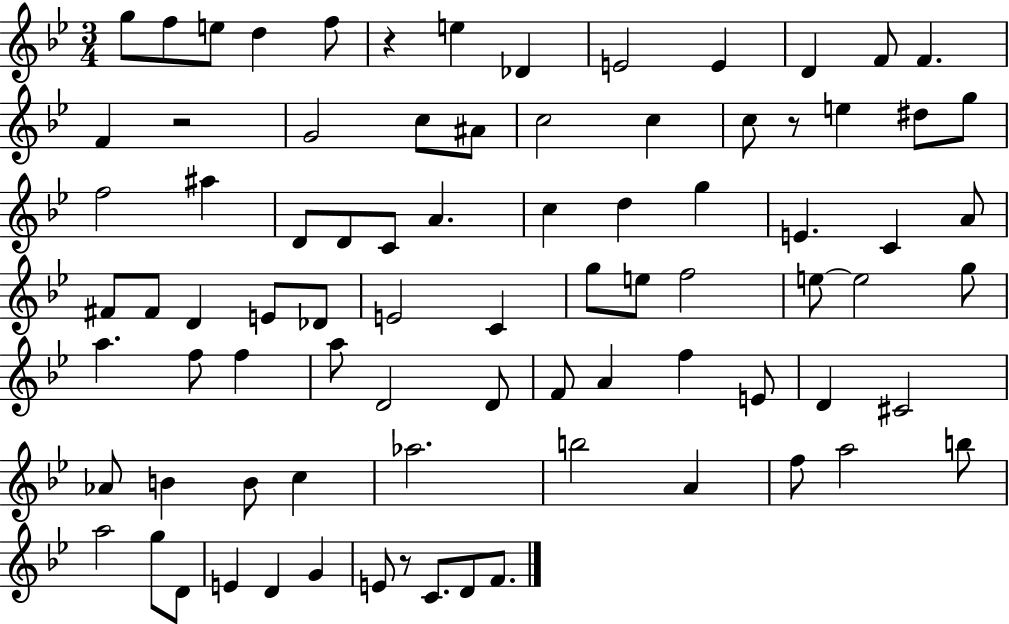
G5/e F5/e E5/e D5/q F5/e R/q E5/q Db4/q E4/h E4/q D4/q F4/e F4/q. F4/q R/h G4/h C5/e A#4/e C5/h C5/q C5/e R/e E5/q D#5/e G5/e F5/h A#5/q D4/e D4/e C4/e A4/q. C5/q D5/q G5/q E4/q. C4/q A4/e F#4/e F#4/e D4/q E4/e Db4/e E4/h C4/q G5/e E5/e F5/h E5/e E5/h G5/e A5/q. F5/e F5/q A5/e D4/h D4/e F4/e A4/q F5/q E4/e D4/q C#4/h Ab4/e B4/q B4/e C5/q Ab5/h. B5/h A4/q F5/e A5/h B5/e A5/h G5/e D4/e E4/q D4/q G4/q E4/e R/e C4/e. D4/e F4/e.